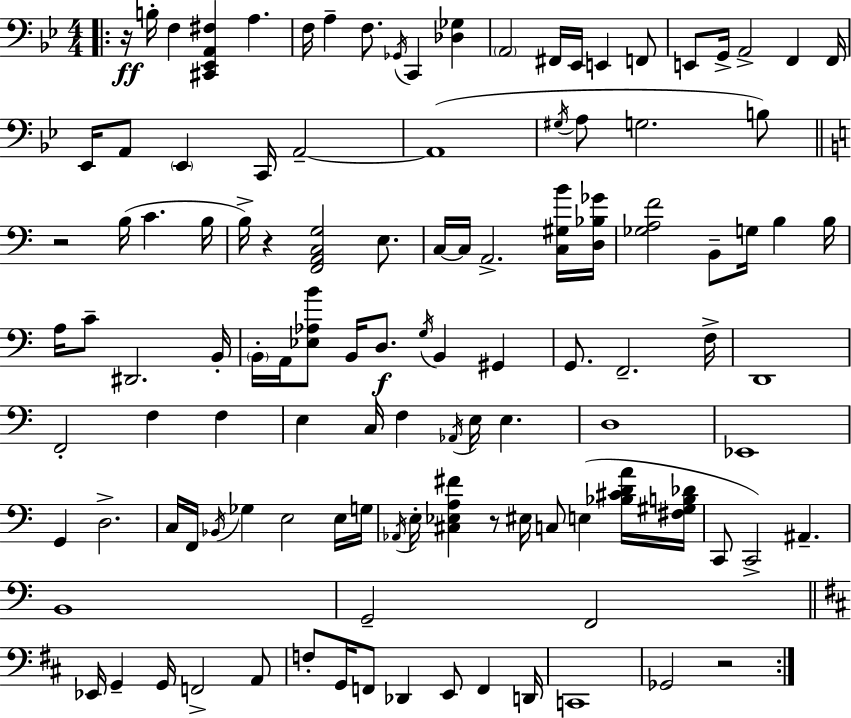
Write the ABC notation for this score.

X:1
T:
M:4/4
L:1/8
K:Bb clef=bass
|: !ff!z/2 .=B,/2 F,2 [^C,,E,,A,,^F,]2 A,3 | F,/2 !tenuto!A,2 F,3/2 {/_G,,/2} C,,2 [_D,_G,]2 | A,,4 ^F,,/2 E,,/2 =E,,2 =F,, | =E,, !accent!G,,/2 !accent!A,,4 F,,2 F,,/2 |
E,,/2 A,, E,,2 C,,/2 !tenuto!A,,4- | (A,,8 | {/^G,/2} A, =G,6 =B,) ||
K:C clef=bass
z4 (B,/2 C3 B,/2 | !accent!B,/2) z2 [F,,A,,C,G,]4 E,3/2 | C,/2- C,/2 !accent!A,,6 [C,^G,B]/2 [D,_B,_G]/2 | [_G,A,F]4 !tenuto!B,, =G,/2 B,2 B,/2 |
A,/2 !tenuto!C ^D,,6 .B,,/2 | .B,,/2 A,,/2 [_E,_A,B] B,,/2 !f!D,3/2 {/G,/2} B,,2 ^G,,2 | G,,3/2 !tenuto!F,,6 !accent!F,/2 | D,,8 |
.F,,4 F,2 F,2 | E,2 C,/2 F,2 {/_A,,/2} E,/2 E,3 | D,8 | _E,,8 |
G,,2 !accent!D,6 | C,/2 F,,/2 {/_B,,/2} _G,2 E,4 E,/2 =G,/2 | {/_A,,/2} .E,/2 [^C,_E,=A,^F]2 z ^E,/2 =C, (=E,2 [_B,^CD=A]/2 [^F,^G,=B,_D]/2 | C,, !accent!C,,4) !tenuto!^A,,3 |
B,,8 | !tenuto!G,,4 F,,4 ||
K:Bm clef=bass
_E,,/2 !tenuto!G,,2 G,,/2 !accent!=F,,4 A,, | .=F, G,,/2 =F,, _D,,2 E,, =F,,2 =D,,/2 | =C,,8 | _G,,4 z4 :|